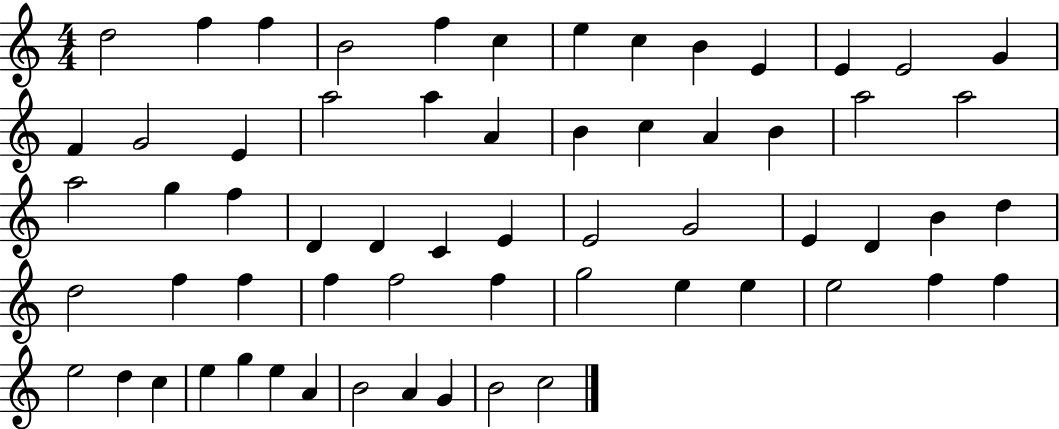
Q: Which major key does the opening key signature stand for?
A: C major